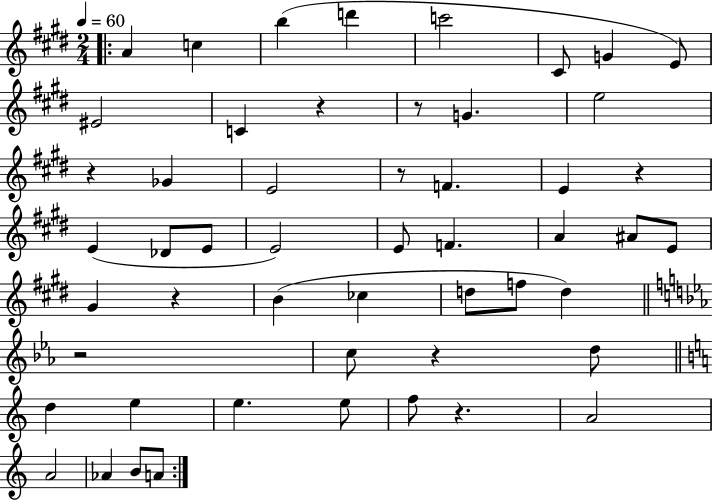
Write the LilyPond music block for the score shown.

{
  \clef treble
  \numericTimeSignature
  \time 2/4
  \key e \major
  \tempo 4 = 60
  \repeat volta 2 { \bar ".|:" a'4 c''4 | b''4( d'''4 | c'''2 | cis'8 g'4 e'8) | \break eis'2 | c'4 r4 | r8 g'4. | e''2 | \break r4 ges'4 | e'2 | r8 f'4. | e'4 r4 | \break e'4( des'8 e'8 | e'2) | e'8 f'4. | a'4 ais'8 e'8 | \break gis'4 r4 | b'4( ces''4 | d''8 f''8 d''4) | \bar "||" \break \key c \minor r2 | c''8 r4 d''8 | \bar "||" \break \key a \minor d''4 e''4 | e''4. e''8 | f''8 r4. | a'2 | \break a'2 | aes'4 b'8 a'8 | }
}